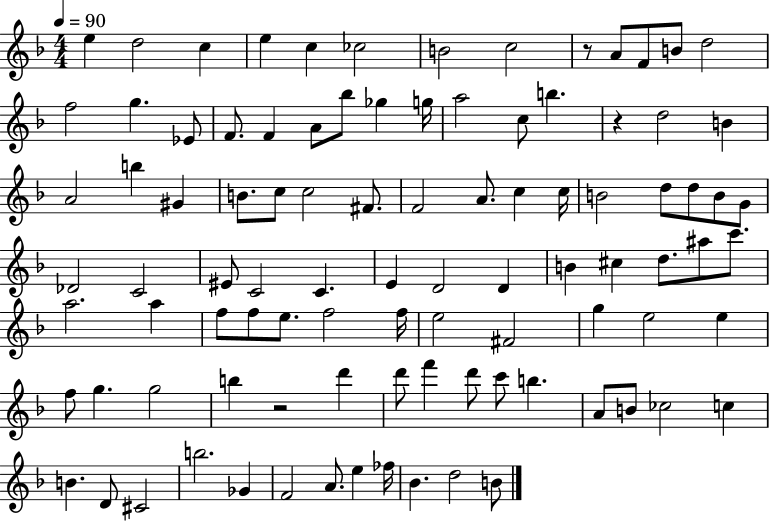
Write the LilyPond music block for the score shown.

{
  \clef treble
  \numericTimeSignature
  \time 4/4
  \key f \major
  \tempo 4 = 90
  e''4 d''2 c''4 | e''4 c''4 ces''2 | b'2 c''2 | r8 a'8 f'8 b'8 d''2 | \break f''2 g''4. ees'8 | f'8. f'4 a'8 bes''8 ges''4 g''16 | a''2 c''8 b''4. | r4 d''2 b'4 | \break a'2 b''4 gis'4 | b'8. c''8 c''2 fis'8. | f'2 a'8. c''4 c''16 | b'2 d''8 d''8 b'8 g'8 | \break des'2 c'2 | eis'8 c'2 c'4. | e'4 d'2 d'4 | b'4 cis''4 d''8. ais''8 c'''8. | \break a''2. a''4 | f''8 f''8 e''8. f''2 f''16 | e''2 fis'2 | g''4 e''2 e''4 | \break f''8 g''4. g''2 | b''4 r2 d'''4 | d'''8 f'''4 d'''8 c'''8 b''4. | a'8 b'8 ces''2 c''4 | \break b'4. d'8 cis'2 | b''2. ges'4 | f'2 a'8. e''4 fes''16 | bes'4. d''2 b'8 | \break \bar "|."
}